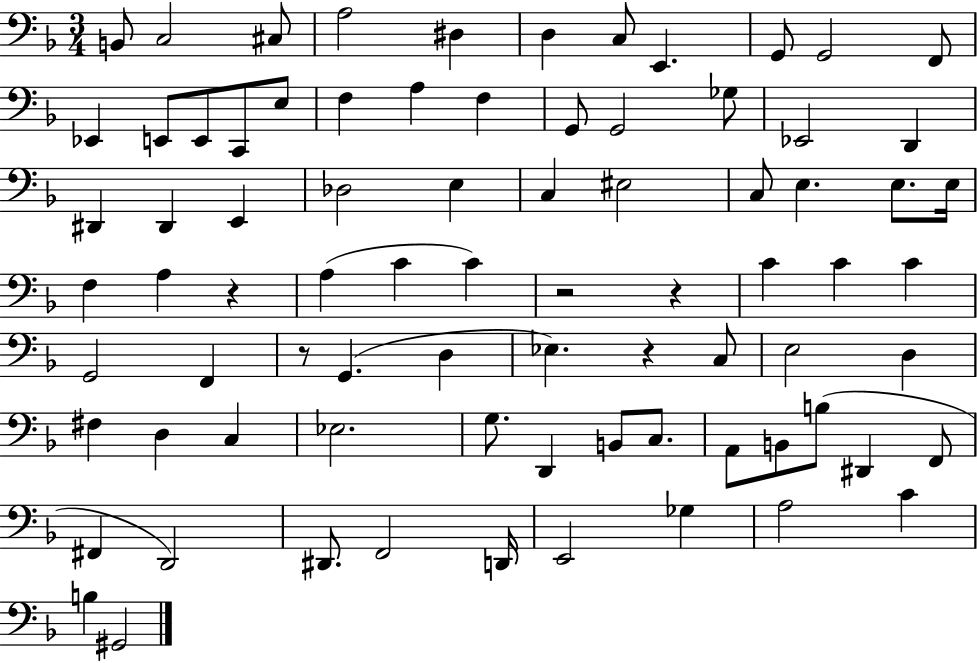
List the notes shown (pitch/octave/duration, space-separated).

B2/e C3/h C#3/e A3/h D#3/q D3/q C3/e E2/q. G2/e G2/h F2/e Eb2/q E2/e E2/e C2/e E3/e F3/q A3/q F3/q G2/e G2/h Gb3/e Eb2/h D2/q D#2/q D#2/q E2/q Db3/h E3/q C3/q E#3/h C3/e E3/q. E3/e. E3/s F3/q A3/q R/q A3/q C4/q C4/q R/h R/q C4/q C4/q C4/q G2/h F2/q R/e G2/q. D3/q Eb3/q. R/q C3/e E3/h D3/q F#3/q D3/q C3/q Eb3/h. G3/e. D2/q B2/e C3/e. A2/e B2/e B3/e D#2/q F2/e F#2/q D2/h D#2/e. F2/h D2/s E2/h Gb3/q A3/h C4/q B3/q G#2/h